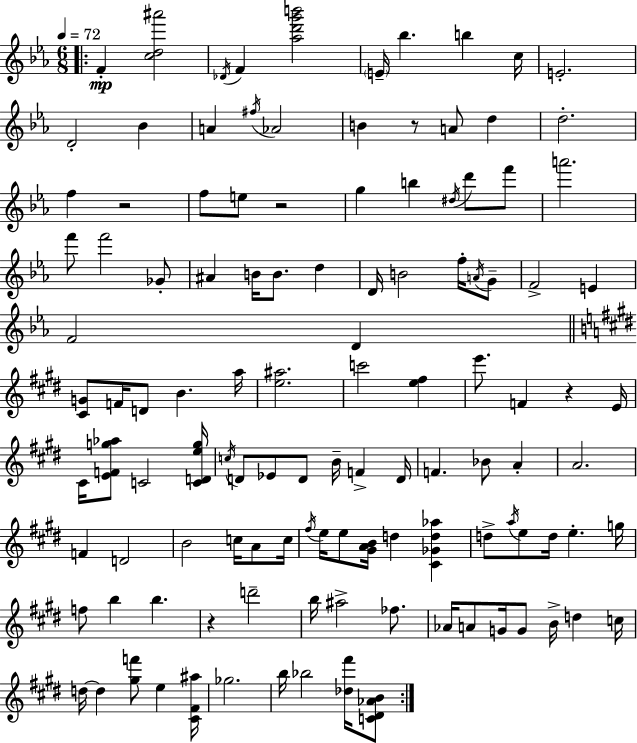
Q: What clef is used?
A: treble